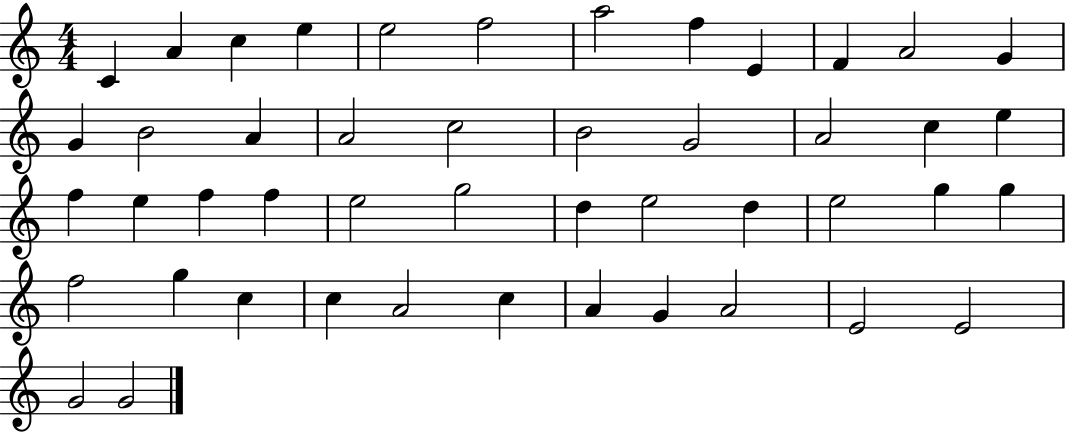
{
  \clef treble
  \numericTimeSignature
  \time 4/4
  \key c \major
  c'4 a'4 c''4 e''4 | e''2 f''2 | a''2 f''4 e'4 | f'4 a'2 g'4 | \break g'4 b'2 a'4 | a'2 c''2 | b'2 g'2 | a'2 c''4 e''4 | \break f''4 e''4 f''4 f''4 | e''2 g''2 | d''4 e''2 d''4 | e''2 g''4 g''4 | \break f''2 g''4 c''4 | c''4 a'2 c''4 | a'4 g'4 a'2 | e'2 e'2 | \break g'2 g'2 | \bar "|."
}